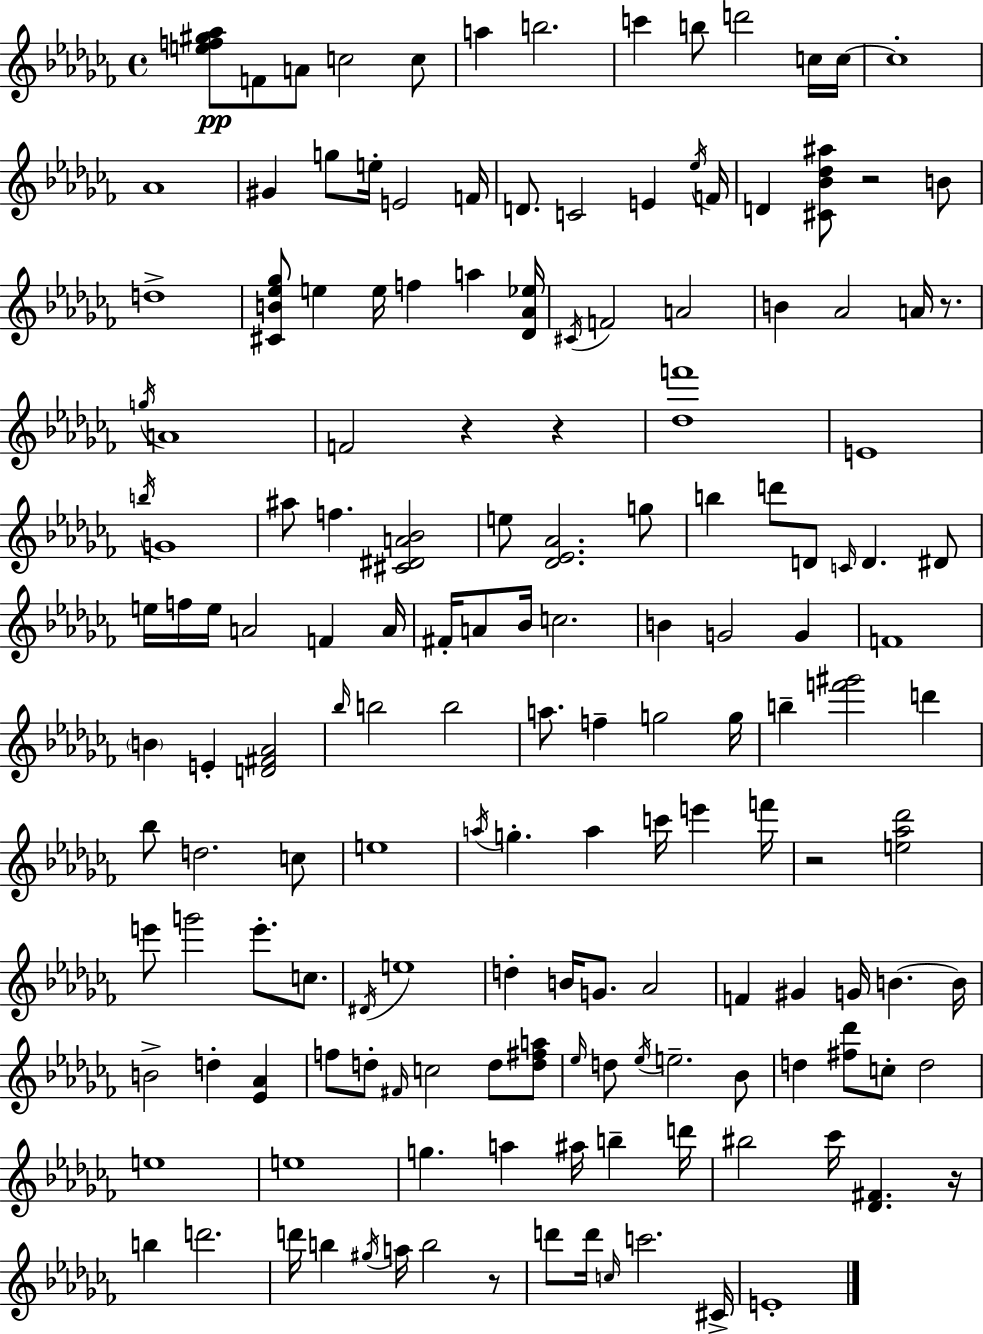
{
  \clef treble
  \time 4/4
  \defaultTimeSignature
  \key aes \minor
  <e'' f'' gis'' aes''>8\pp f'8 a'8 c''2 c''8 | a''4 b''2. | c'''4 b''8 d'''2 c''16 c''16~ | c''1-. | \break aes'1 | gis'4 g''8 e''16-. e'2 f'16 | d'8. c'2 e'4 \acciaccatura { ees''16 } f'16 | d'4 <cis' bes' des'' ais''>8 r2 b'8 | \break d''1-> | <cis' b' ees'' ges''>8 e''4 e''16 f''4 a''4 <des' aes' ees''>16 | \acciaccatura { cis'16 } f'2 a'2 | b'4 aes'2 a'16 r8. | \break \acciaccatura { g''16 } a'1 | f'2 r4 r4 | <des'' f'''>1 | e'1 | \break \acciaccatura { b''16 } g'1 | ais''8 f''4. <cis' dis' a' bes'>2 | e''8 <des' ees' aes'>2. g''8 | b''4 d'''8 d'8 \grace { c'16 } d'4. dis'8 | \break e''16 f''16 e''16 a'2 f'4 a'16 | fis'16-. a'8 bes'16 c''2. | b'4 g'2 g'4 | f'1 | \break \parenthesize b'4 e'4-. <d' fis' aes'>2 | \grace { bes''16 } b''2 b''2 | a''8. f''4-- g''2 g''16 | b''4-- <f''' gis'''>2 d'''4 | \break bes''8 d''2. c''8 | e''1 | \acciaccatura { a''16 } g''4.-. a''4 c'''16 e'''4 f'''16 | r2 <e'' aes'' des'''>2 | \break e'''8 g'''2 e'''8.-. c''8. | \acciaccatura { dis'16 } e''1 | d''4-. b'16 g'8. aes'2 | f'4 gis'4 g'16 b'4.~ b'16 | \break b'2-> d''4-. <ees' aes'>4 | f''8 d''8-. \grace { fis'16 } c''2 d''8 <d'' fis'' a''>8 | \grace { ees''16 } d''8 \acciaccatura { ees''16 } e''2.-- bes'8 | d''4 <fis'' des'''>8 c''8-. d''2 | \break e''1 | e''1 | g''4. a''4 ais''16 b''4-- d'''16 | bis''2 ces'''16 <des' fis'>4. r16 | \break b''4 d'''2. | d'''16 b''4 \acciaccatura { gis''16 } a''16 b''2 r8 | d'''8 d'''16 \grace { c''16 } c'''2. cis'16-> | e'1-. | \break \bar "|."
}